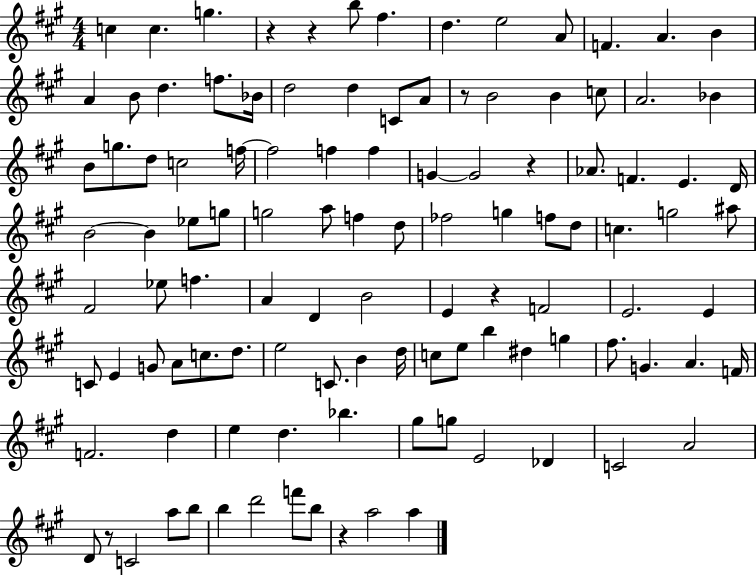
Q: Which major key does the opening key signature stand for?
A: A major